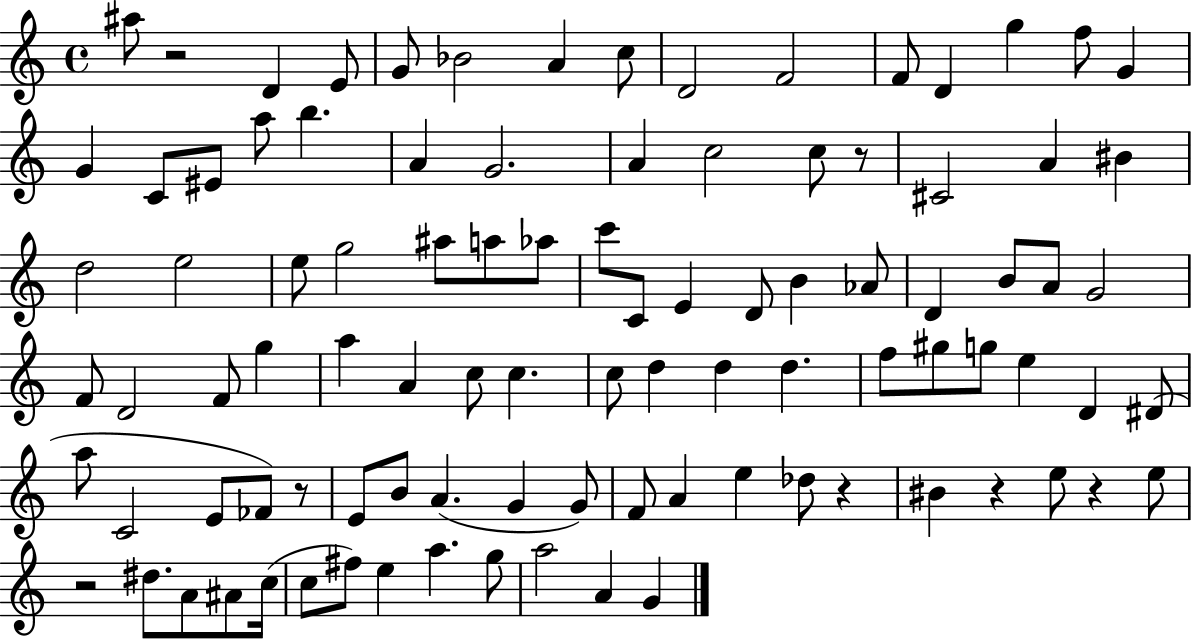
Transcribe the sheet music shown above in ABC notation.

X:1
T:
M:C
L:1/8
K:C
^a z4 D2 E | G _B4 A2 c | D4 F4 | F D2 g2 f G2 |
G2 C ^E a b3 | A2 G6 | A2 c4 c z | ^C4 A2 ^B2 |
d4 e4 | e g4 ^a =a _a | c' C E2 D B2 _A | D2 B A G4 |
F D4 F g2 | a2 A2 c c3 | c d2 d2 d3 | f ^g =g e2 D2 (^D |
a C4 E _F) z | E B (A3 G2 G) | F A2 e2 _d z2 | ^B2 z2 e z2 e |
z4 ^d3/2 A ^A (c/2 | c ^f) e2 a3 g | a4 A2 G2 |]